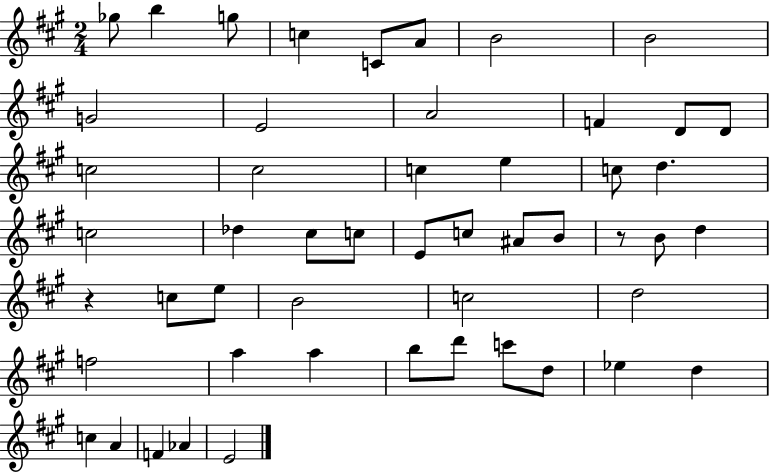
{
  \clef treble
  \numericTimeSignature
  \time 2/4
  \key a \major
  ges''8 b''4 g''8 | c''4 c'8 a'8 | b'2 | b'2 | \break g'2 | e'2 | a'2 | f'4 d'8 d'8 | \break c''2 | cis''2 | c''4 e''4 | c''8 d''4. | \break c''2 | des''4 cis''8 c''8 | e'8 c''8 ais'8 b'8 | r8 b'8 d''4 | \break r4 c''8 e''8 | b'2 | c''2 | d''2 | \break f''2 | a''4 a''4 | b''8 d'''8 c'''8 d''8 | ees''4 d''4 | \break c''4 a'4 | f'4 aes'4 | e'2 | \bar "|."
}